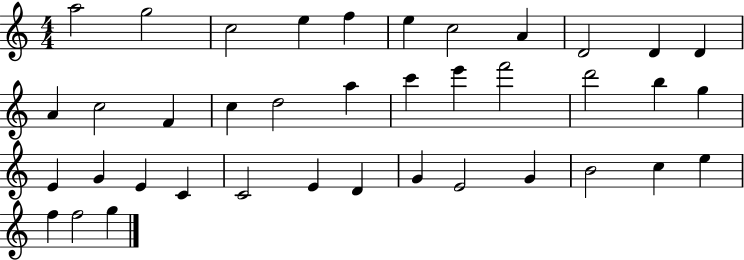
A5/h G5/h C5/h E5/q F5/q E5/q C5/h A4/q D4/h D4/q D4/q A4/q C5/h F4/q C5/q D5/h A5/q C6/q E6/q F6/h D6/h B5/q G5/q E4/q G4/q E4/q C4/q C4/h E4/q D4/q G4/q E4/h G4/q B4/h C5/q E5/q F5/q F5/h G5/q